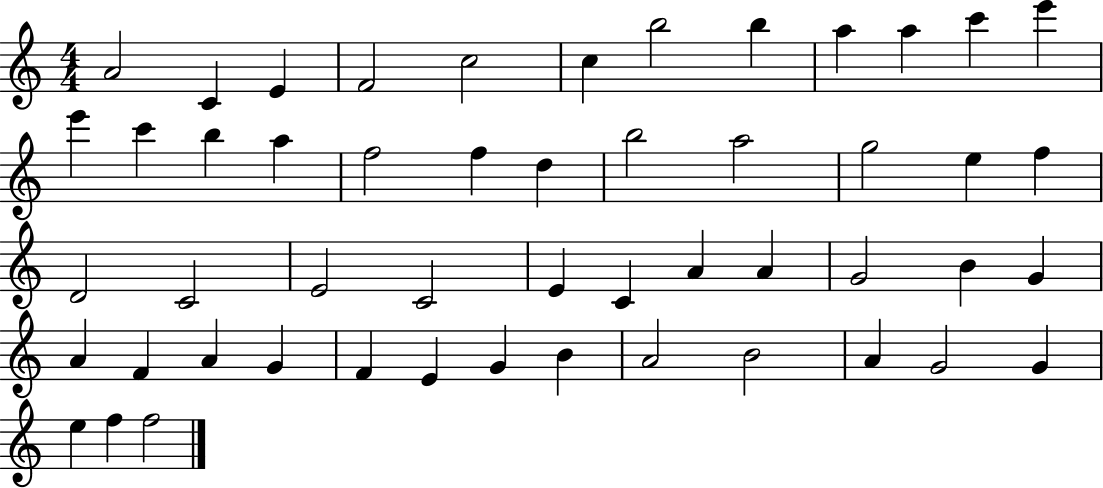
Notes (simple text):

A4/h C4/q E4/q F4/h C5/h C5/q B5/h B5/q A5/q A5/q C6/q E6/q E6/q C6/q B5/q A5/q F5/h F5/q D5/q B5/h A5/h G5/h E5/q F5/q D4/h C4/h E4/h C4/h E4/q C4/q A4/q A4/q G4/h B4/q G4/q A4/q F4/q A4/q G4/q F4/q E4/q G4/q B4/q A4/h B4/h A4/q G4/h G4/q E5/q F5/q F5/h